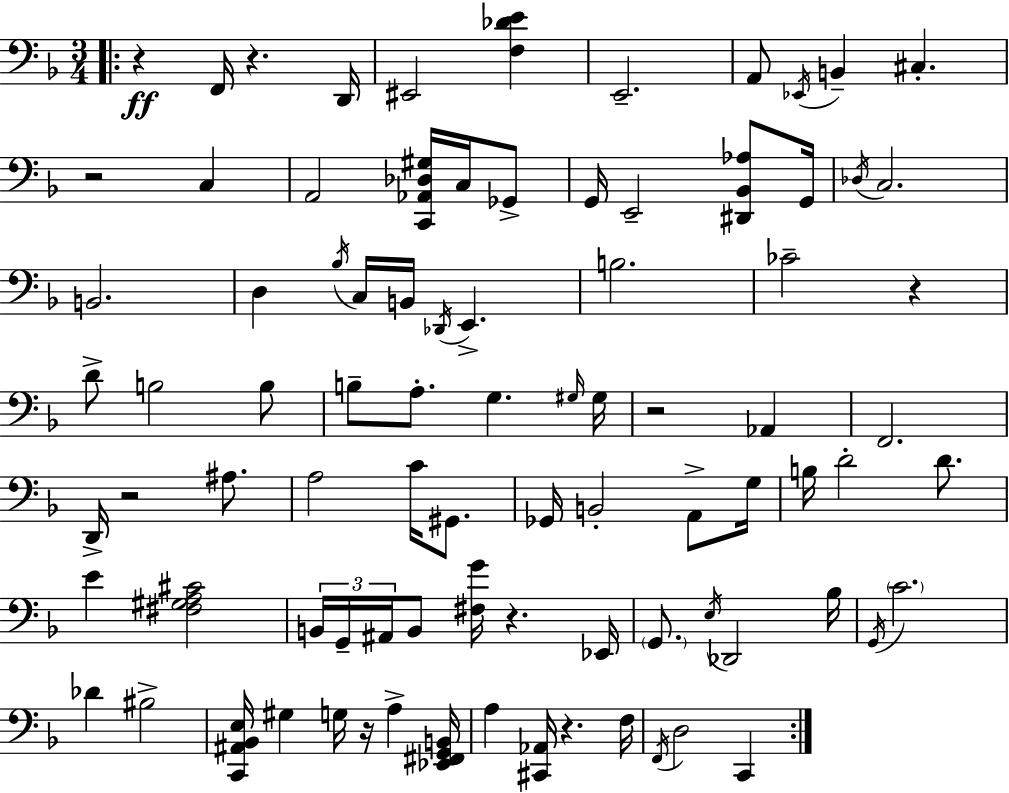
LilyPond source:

{
  \clef bass
  \numericTimeSignature
  \time 3/4
  \key f \major
  \repeat volta 2 { \bar ".|:" r4\ff f,16 r4. d,16 | eis,2 <f des' e'>4 | e,2.-- | a,8 \acciaccatura { ees,16 } b,4-- cis4.-. | \break r2 c4 | a,2 <c, aes, des gis>16 c16 ges,8-> | g,16 e,2-- <dis, bes, aes>8 g,16 | \acciaccatura { des16 } c2. | \break b,2. | d4 \acciaccatura { bes16 } c16 b,16 \acciaccatura { des,16 } e,4.-> | b2. | ces'2-- r4 | \break d'8-> b2 b8 | b8-- a8.-. g4. \grace { gis16 } gis16 | r2 aes,4 | f,2. | \break d,16-> r2 ais8. | a2 c'16 gis,8. | ges,16 b,2-. a,8-> g16 | b16 d'2-. d'8. | \break e'4 <fis gis a cis'>2 | \tuplet 3/2 { b,16 g,16-- ais,16 } b,8 <fis g'>16 r4. ees,16 | \parenthesize g,8. \acciaccatura { e16 } des,2 bes16 | \acciaccatura { g,16 } \parenthesize c'2. | \break des'4 bis2-> | <c, ais, bes, e>16 gis4 g16 r16 a4-> <ees, fis, g, b,>16 | a4 <cis, aes,>16 r4. f16 | \acciaccatura { f,16 } d2 c,4 | \break }
}